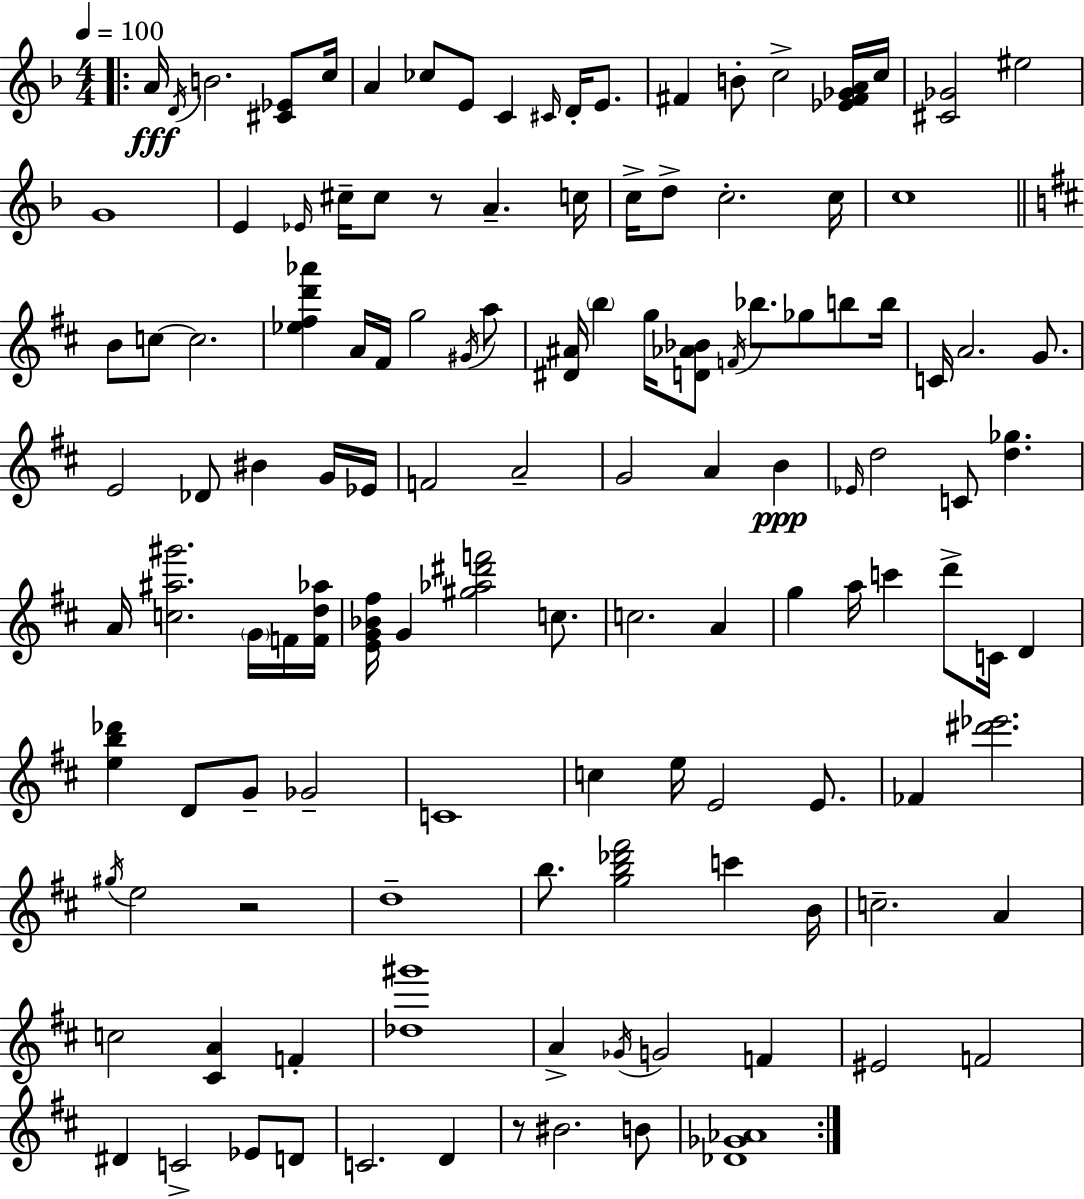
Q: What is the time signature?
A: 4/4